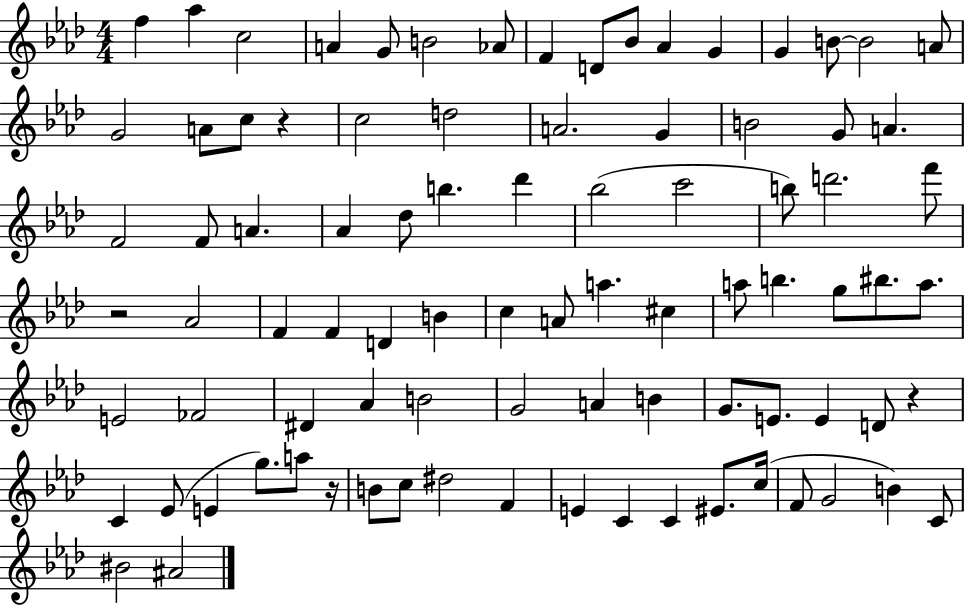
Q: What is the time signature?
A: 4/4